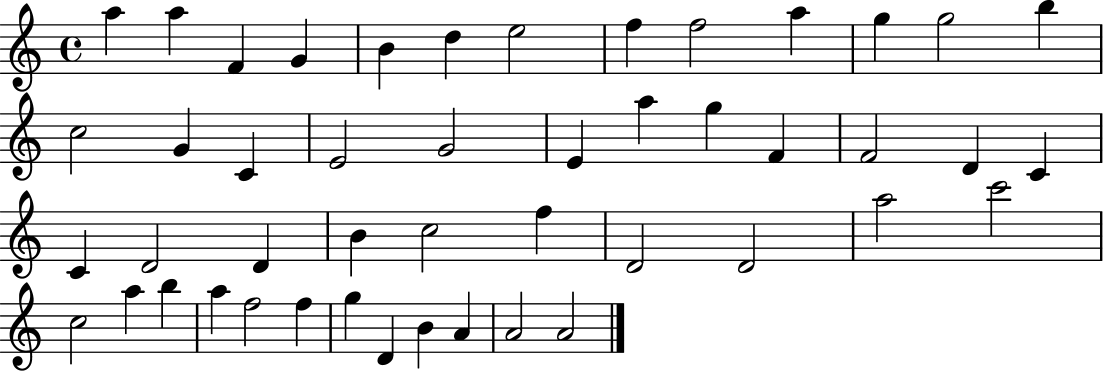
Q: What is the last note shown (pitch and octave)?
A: A4